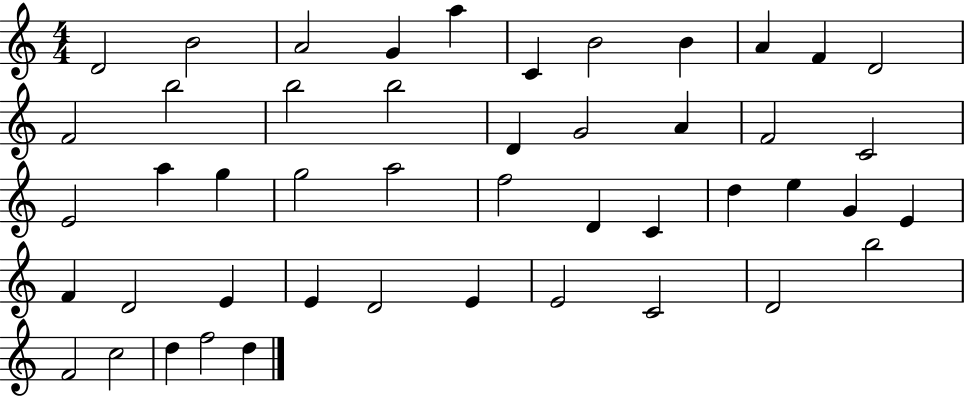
D4/h B4/h A4/h G4/q A5/q C4/q B4/h B4/q A4/q F4/q D4/h F4/h B5/h B5/h B5/h D4/q G4/h A4/q F4/h C4/h E4/h A5/q G5/q G5/h A5/h F5/h D4/q C4/q D5/q E5/q G4/q E4/q F4/q D4/h E4/q E4/q D4/h E4/q E4/h C4/h D4/h B5/h F4/h C5/h D5/q F5/h D5/q